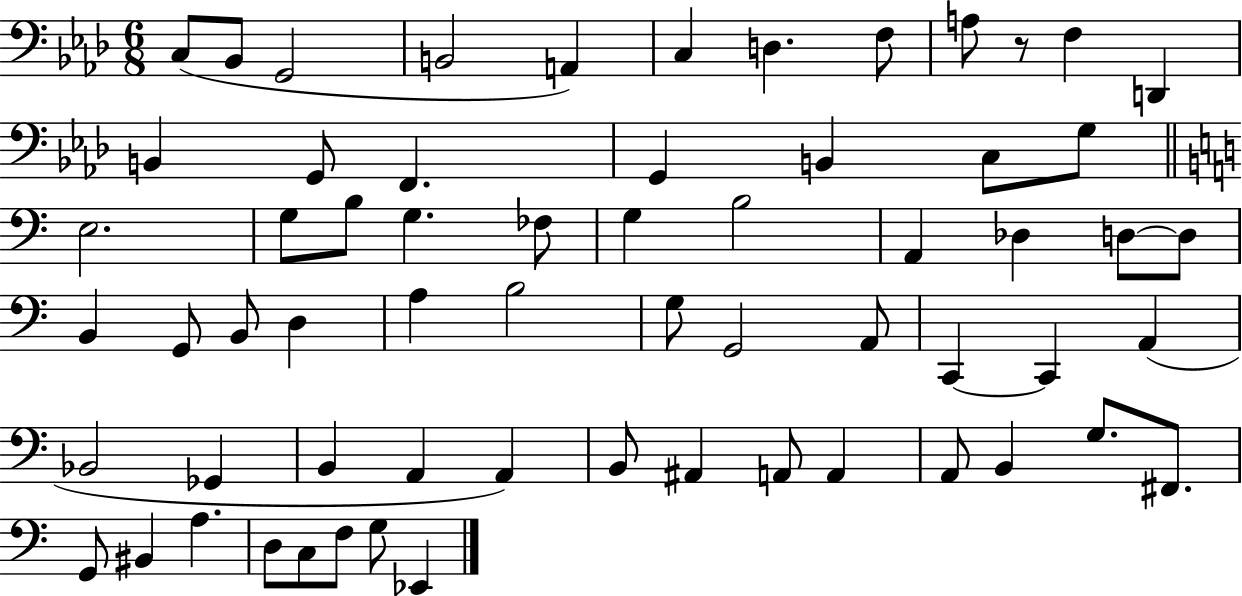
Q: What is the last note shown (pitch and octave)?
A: Eb2